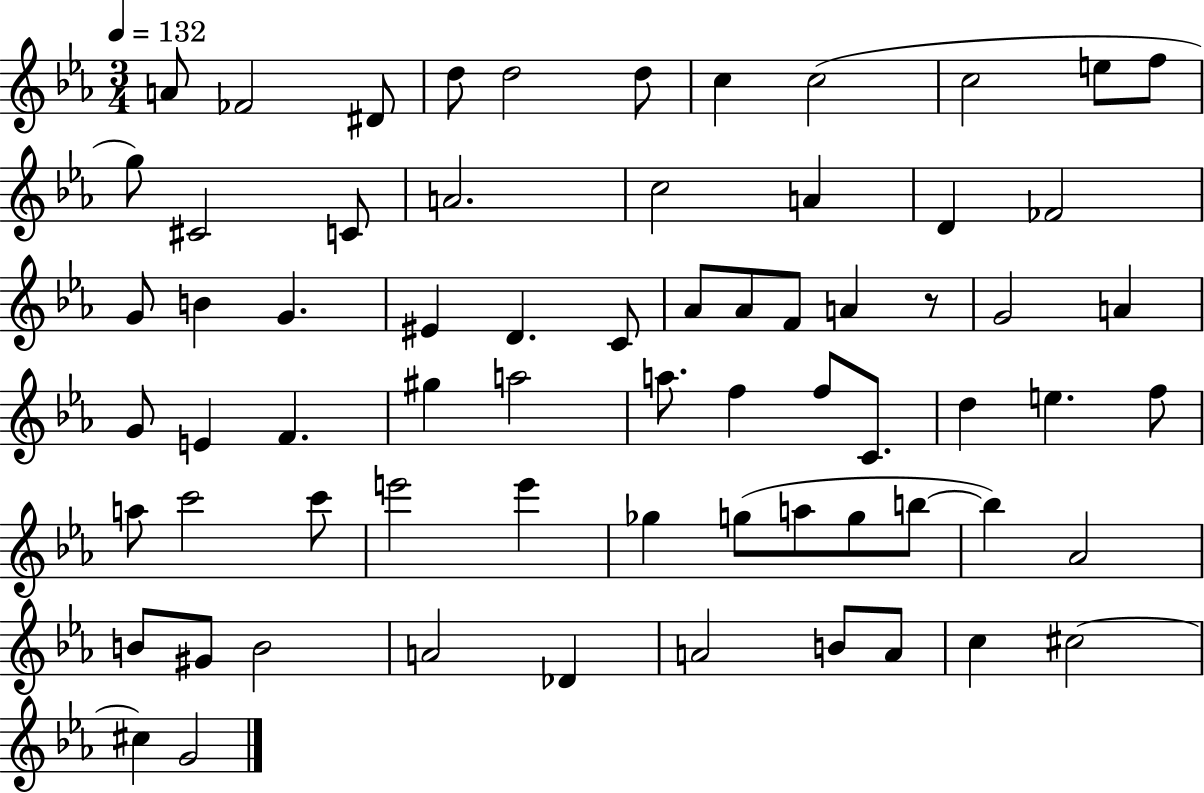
{
  \clef treble
  \numericTimeSignature
  \time 3/4
  \key ees \major
  \tempo 4 = 132
  a'8 fes'2 dis'8 | d''8 d''2 d''8 | c''4 c''2( | c''2 e''8 f''8 | \break g''8) cis'2 c'8 | a'2. | c''2 a'4 | d'4 fes'2 | \break g'8 b'4 g'4. | eis'4 d'4. c'8 | aes'8 aes'8 f'8 a'4 r8 | g'2 a'4 | \break g'8 e'4 f'4. | gis''4 a''2 | a''8. f''4 f''8 c'8. | d''4 e''4. f''8 | \break a''8 c'''2 c'''8 | e'''2 e'''4 | ges''4 g''8( a''8 g''8 b''8~ | b''4) aes'2 | \break b'8 gis'8 b'2 | a'2 des'4 | a'2 b'8 a'8 | c''4 cis''2~ | \break cis''4 g'2 | \bar "|."
}